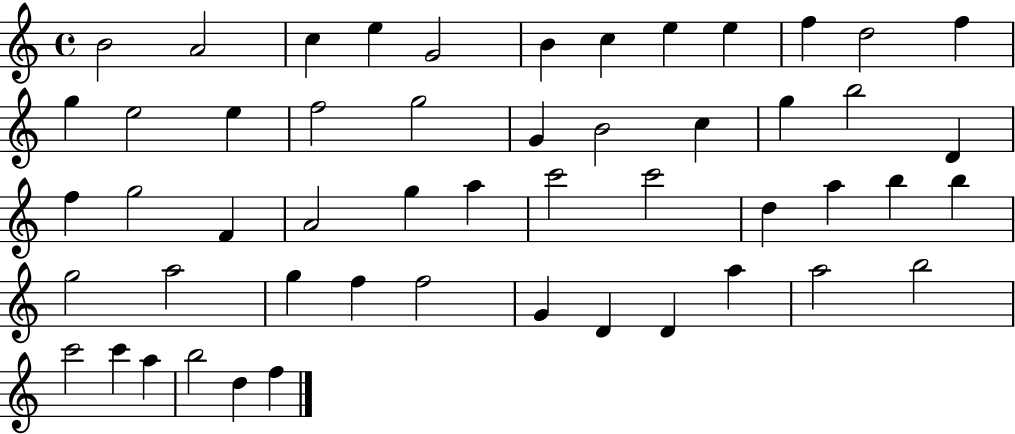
X:1
T:
M:C
L:1/8
K:C
B4 A4 | c2 e2 G4 | B2 c2 e2 e2 | f2 d4 f2 |
g2 e4 e2 | f4 g4 | G2 B4 c2 | g2 b4 D2 |
f2 g4 F2 | A4 g2 a2 | c'4 c'4 | d2 a2 b2 b2 |
g4 a4 | g2 f2 f4 | G2 D2 D2 a2 | a4 b4 |
c'4 c'2 a2 | b4 d2 f2 |]